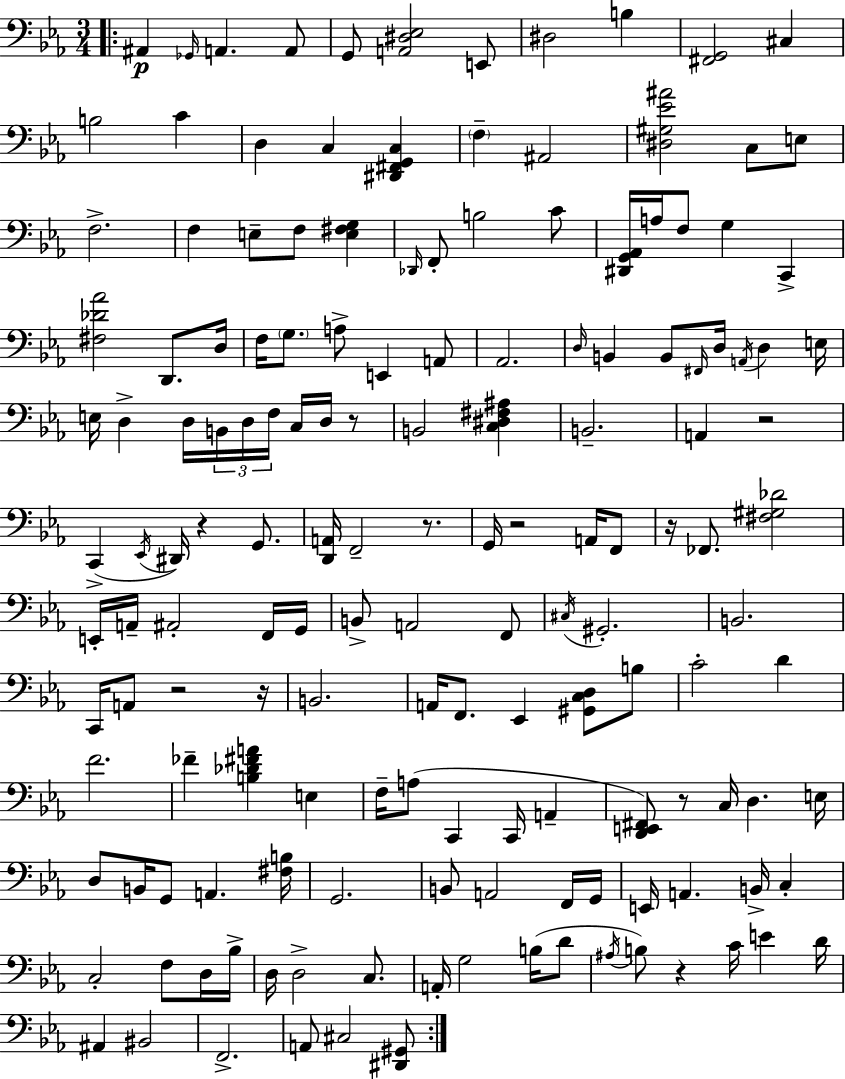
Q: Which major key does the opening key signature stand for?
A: Eb major